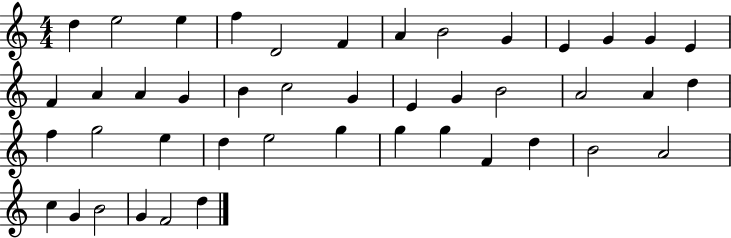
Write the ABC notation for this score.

X:1
T:
M:4/4
L:1/8
K:C
d2 e4 e2 | f2 D4 F2 | A2 B4 G2 | E2 G2 G2 E2 |
F2 A2 A2 G2 | B2 c4 G2 | E2 G2 B4 | A4 A2 d2 |
f2 g4 e2 | d2 e4 g2 | g2 g2 F2 d2 | B4 A4 |
c2 G2 B4 | G2 F4 d2 |]